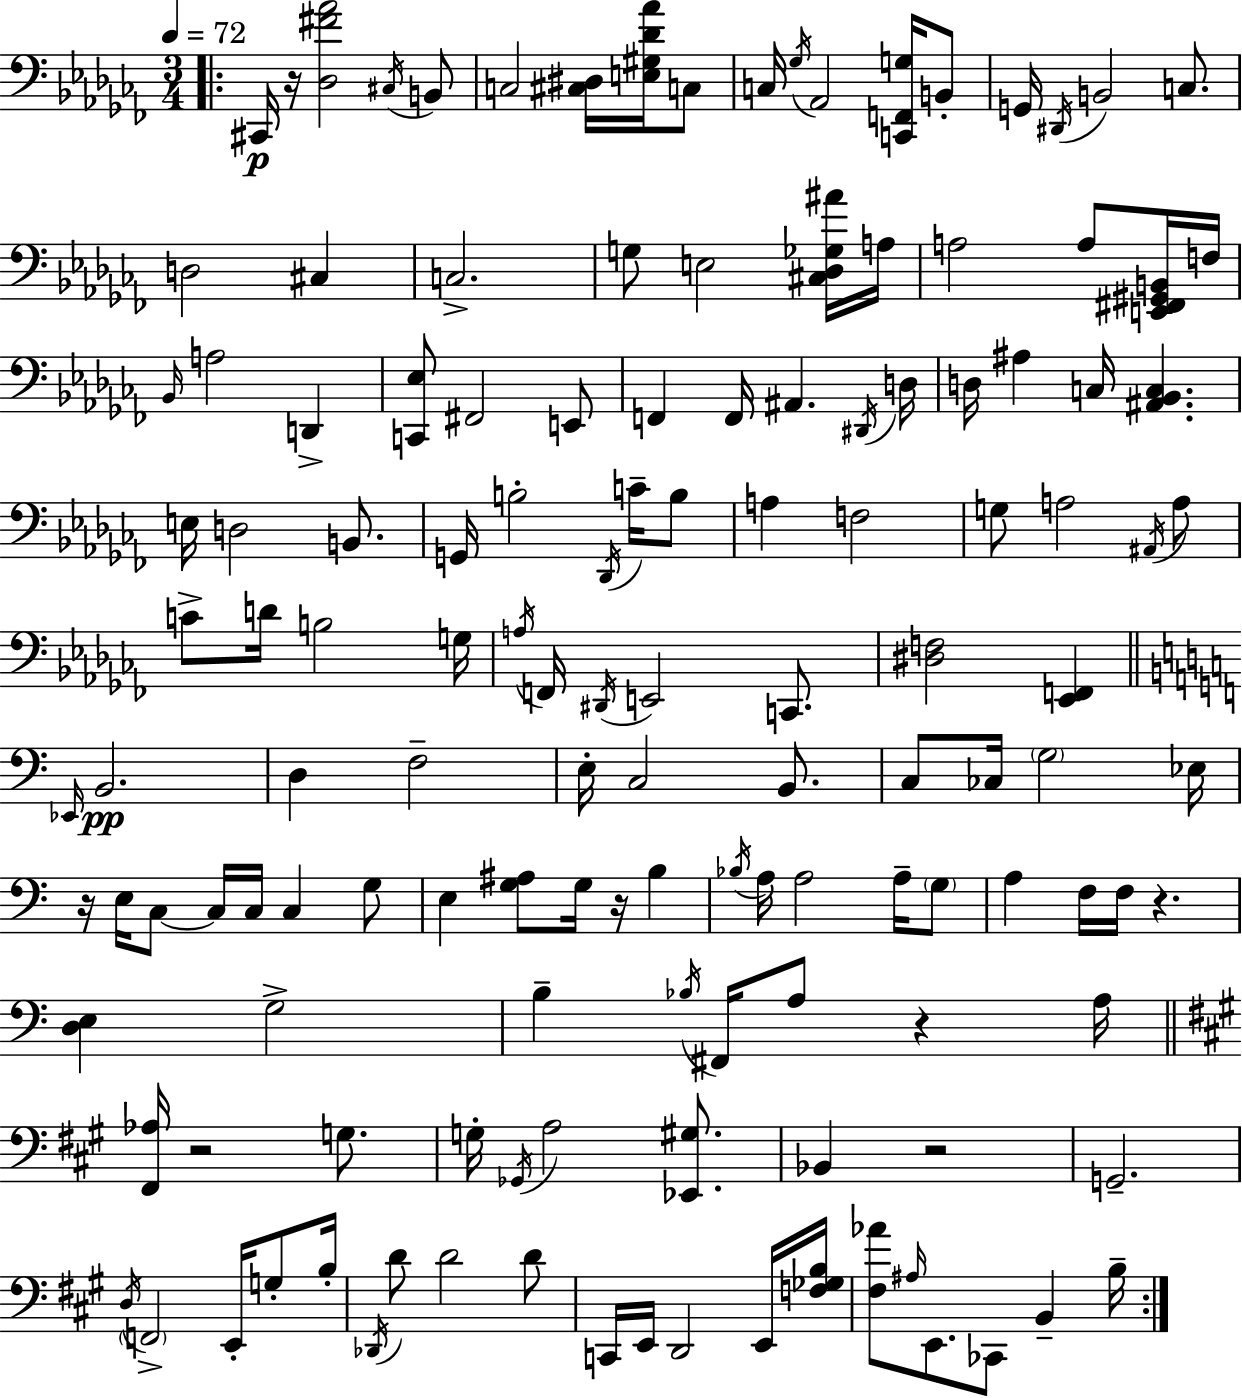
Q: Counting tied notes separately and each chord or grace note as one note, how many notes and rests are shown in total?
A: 139